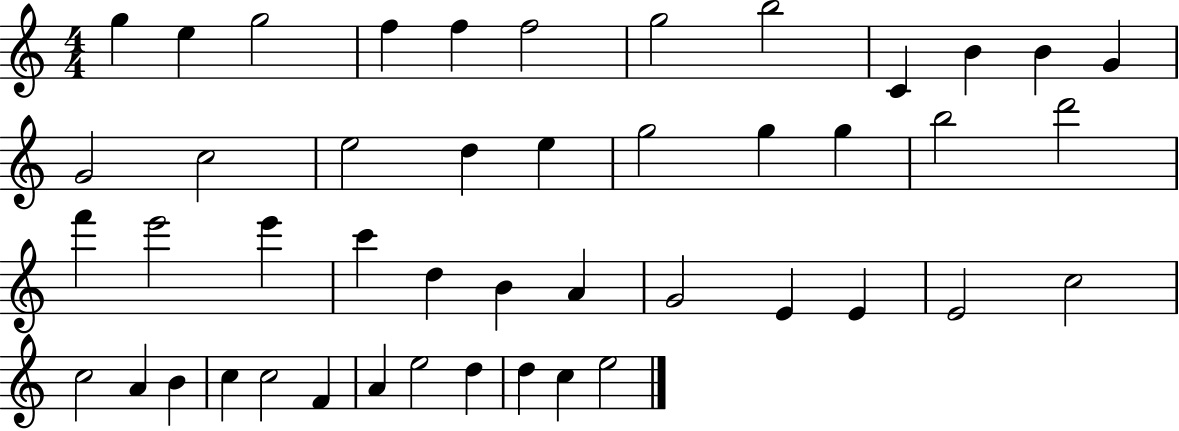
{
  \clef treble
  \numericTimeSignature
  \time 4/4
  \key c \major
  g''4 e''4 g''2 | f''4 f''4 f''2 | g''2 b''2 | c'4 b'4 b'4 g'4 | \break g'2 c''2 | e''2 d''4 e''4 | g''2 g''4 g''4 | b''2 d'''2 | \break f'''4 e'''2 e'''4 | c'''4 d''4 b'4 a'4 | g'2 e'4 e'4 | e'2 c''2 | \break c''2 a'4 b'4 | c''4 c''2 f'4 | a'4 e''2 d''4 | d''4 c''4 e''2 | \break \bar "|."
}